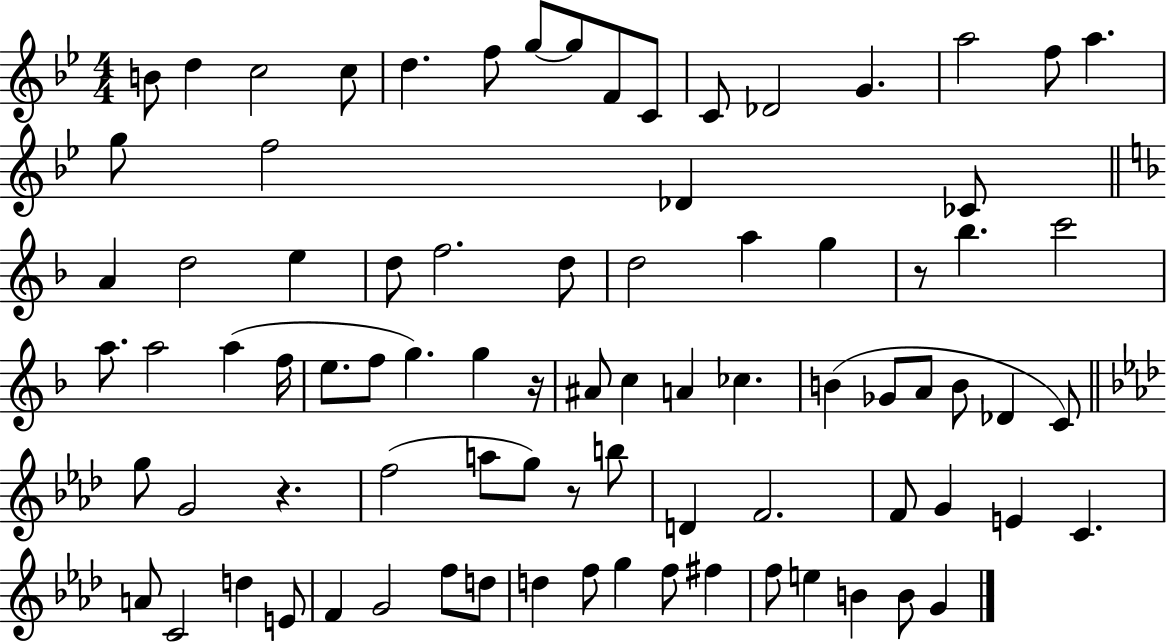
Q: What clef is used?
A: treble